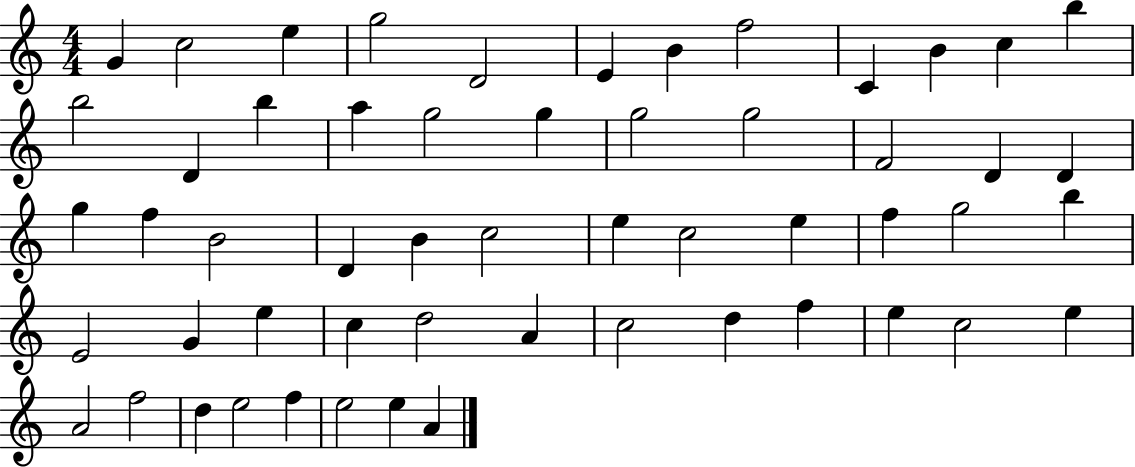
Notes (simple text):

G4/q C5/h E5/q G5/h D4/h E4/q B4/q F5/h C4/q B4/q C5/q B5/q B5/h D4/q B5/q A5/q G5/h G5/q G5/h G5/h F4/h D4/q D4/q G5/q F5/q B4/h D4/q B4/q C5/h E5/q C5/h E5/q F5/q G5/h B5/q E4/h G4/q E5/q C5/q D5/h A4/q C5/h D5/q F5/q E5/q C5/h E5/q A4/h F5/h D5/q E5/h F5/q E5/h E5/q A4/q